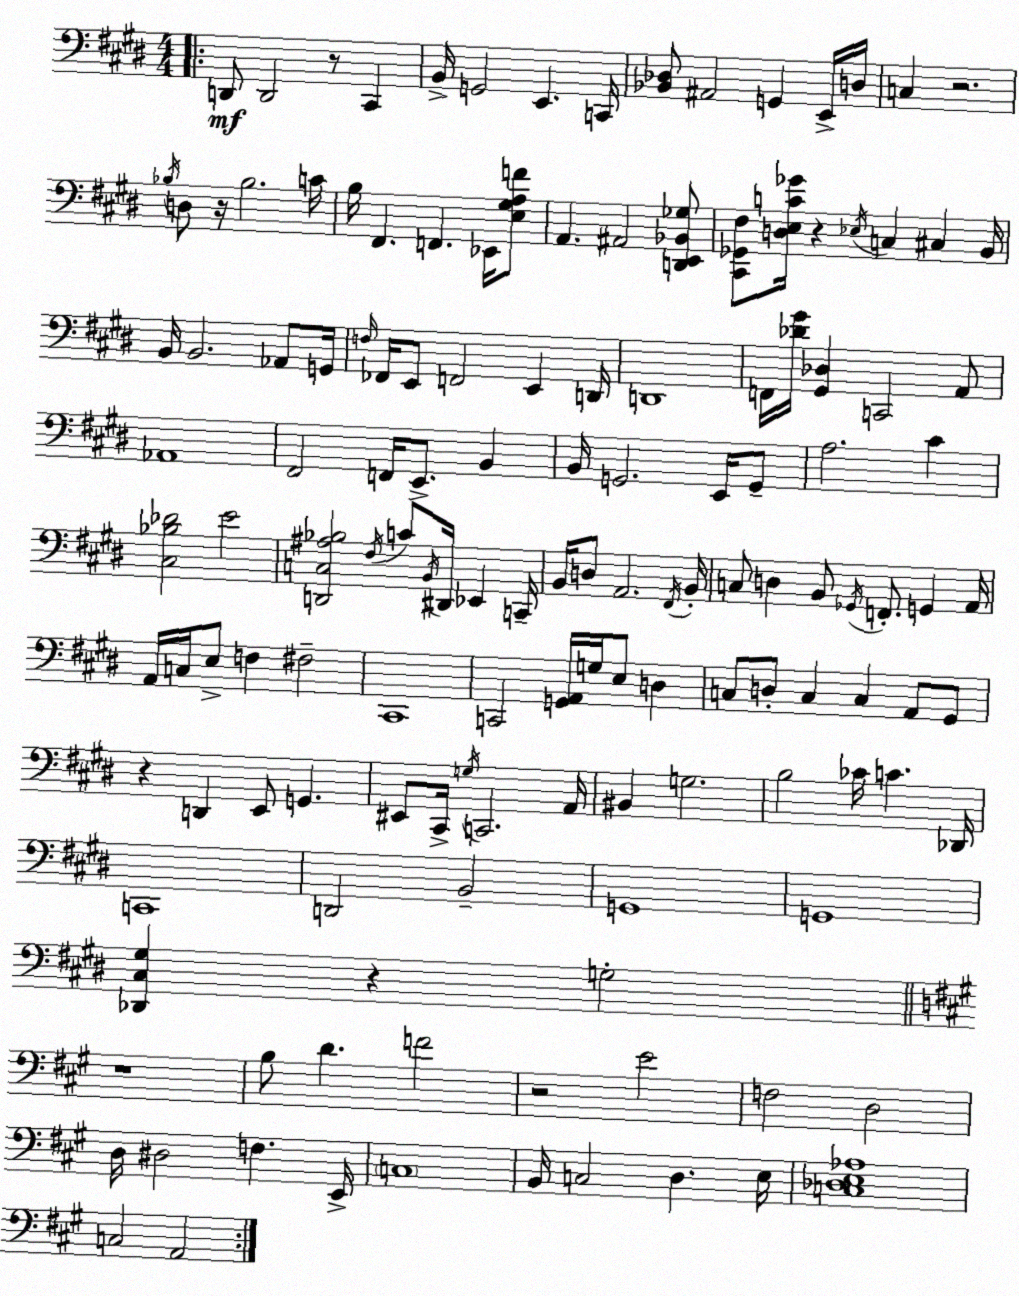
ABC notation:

X:1
T:
M:4/4
L:1/8
K:E clef=bass
|: !mf!=D,, =D,,4 z C,,2 | !accent!B,,/2 =G,,4 E,,3 =C,,/2 | [_B,,_D,] ^A,,4 =G,,2 !accent!E,,/2 =D,/2 | =C,2 z6 |
{/_B,/2} =D, z/2 _B,6 =C/2 | B,/2 F,,3 =F,,3 _E,,/2 [=E,G,A,=F] | A,,3 ^A,,4 [=D,,E,,_B,,_G,] | [C,,_G,,F,] [=D,E,=C_G]/2 z2 {/_E,/2} =C,2 ^C,2 B,,/2 |
B,,/2 B,,6 _A,, =G,,/2 | {=F,/2} _F,,/2 E,, =F,,4 E,,2 =D,,/2 | =D,,8 | =F,,/2 [_DG]/2 [G,,_D,]2 =C,,4 A,, |
_A,,8 | F,,4 =F,,/2 !accent!E,,3/2 B,,2 | B,,/2 =G,,6 E,,/2 !tenuto!=G,, | A,6 C2 |
[C,_B,_D]4 E4 | [=D,,=C,^A,_B,]4 {/F,/2} =C {/=B,,/2} ^D,,/2 _E,,2 !tenuto!=C,,/2 | B,,/2 =D, A,,6 {/F,,/2} .B,,/2 | =C, =D,2 B,, {/_G,,/2} .=F,,3/2 =G,,2 A,,/2 |
A,,/2 =C,/2 !accent!E, =F,2 !tenuto!^F,4 | C,,8 | =C,,4 [=G,,A,,]/2 =G,/2 E, =D,2 | =C, .=D, =C,2 =C,2 A,, G,, |
z2 =D,,2 E,, =G,,3 | ^E,, !accent!C,,/2 {/=G,/2} =C,,6 A,,/2 | ^B,,2 =G,6 | B,4 _C/2 =C3 _D,,/2 |
=C,,8 | =D,,4 !tenuto!B,,4 | =G,,8 | =G,,8 |
[_D,,C,G,]2 z2 .=G,4 ||
K:A clef=bass
z8 | B, D3 =F4 | z4 E4 | =F,4 D,4 |
D,/2 ^D,4 =F,3 !accent!E,,/2 | =C,8 | B,,/2 =C,4 D,3 E,/2 | [=C,_D,E,_A,]8 |
=C,4 A,,4 :|